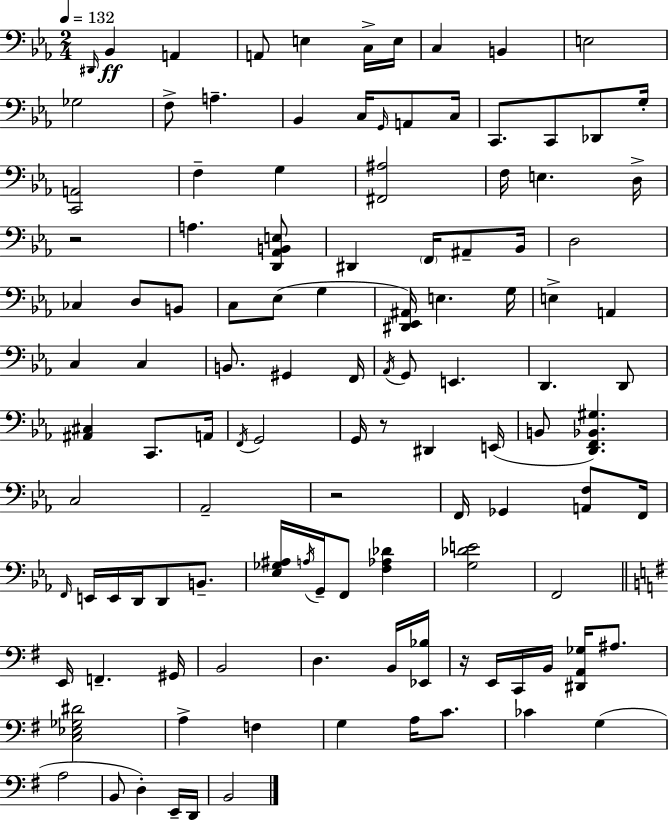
X:1
T:
M:2/4
L:1/8
Q:1/4=132
K:Cm clef=bass
{^D,,/2} !ff!B,,2 =A,,2 | =A,, =E,2 !accent!C,/2 =E,/2 | C,2 =B,,2 | =E,4 |
_G,4 | !accent!F, !tenuto!=A,3 | B,,2 C,/2 {G,,/2} =A,, C,/2 | C,,3/2 C,, _D,, .G,/2 |
[C,,=A,,]4 | !tenuto!F,2 G,2 | [^F,,^A,]4 | F,/2 =E,3 !accent!D,/2 |
z4 | =A,3 [D,,_A,,=B,,=E,] | ^D,,2 F,,/2 !tenuto!^A,, B,,/2 | D,4 |
_C,2 D, =B,, | C, (E, G,2 | [^D,,E,,^A,,]/2) =E,3 G,/2 | !accent!=E,2 =A,,2 |
C,2 C,2 | =B,,3/2 ^G,,2 F,,/2 | {/A,,/2} G,, =E,,3 | D,,3 D,, |
[^A,,^C,]2 =C,,3/2 =A,,/2 | {/F,,/2} G,,4 | G,,/2 z ^D,,2 (=E,,/2 | =B,, [D,,F,,_B,,^G,]3) |
C,4 | !tenuto!A,,4 | z4 | F,,/2 _G,,2 [=A,,F,] F,,/2 |
{F,,/2} =E,,/2 =E,,/2 D,,/2 D,, !tenuto!=B,,3/2 | [E,_G,^A,]/2 {/=A,/2} !tenuto!=G,,/2 F,, [F,_A,_D]2 | [G,_D=E]4 | F,,4 ||
K:G clef=bass
E,,/2 !tenuto!=F,,3 ^G,,/2 | B,,4 | D,3 B,,/2 [_E,,_B,]/2 | z/2 E,,/2 C,,/2 B,,/2 [^D,,A,,_G,]/2 ^A,3/2 |
[C,_E,_G,^D]4 | !accent!A,2 =F,2 | G,2 A,/2 C3/2 | _C2 (G,2 |
A,4 | B,, .D,2) !tenuto!E,,/2 D,,/2 | B,,4 |]